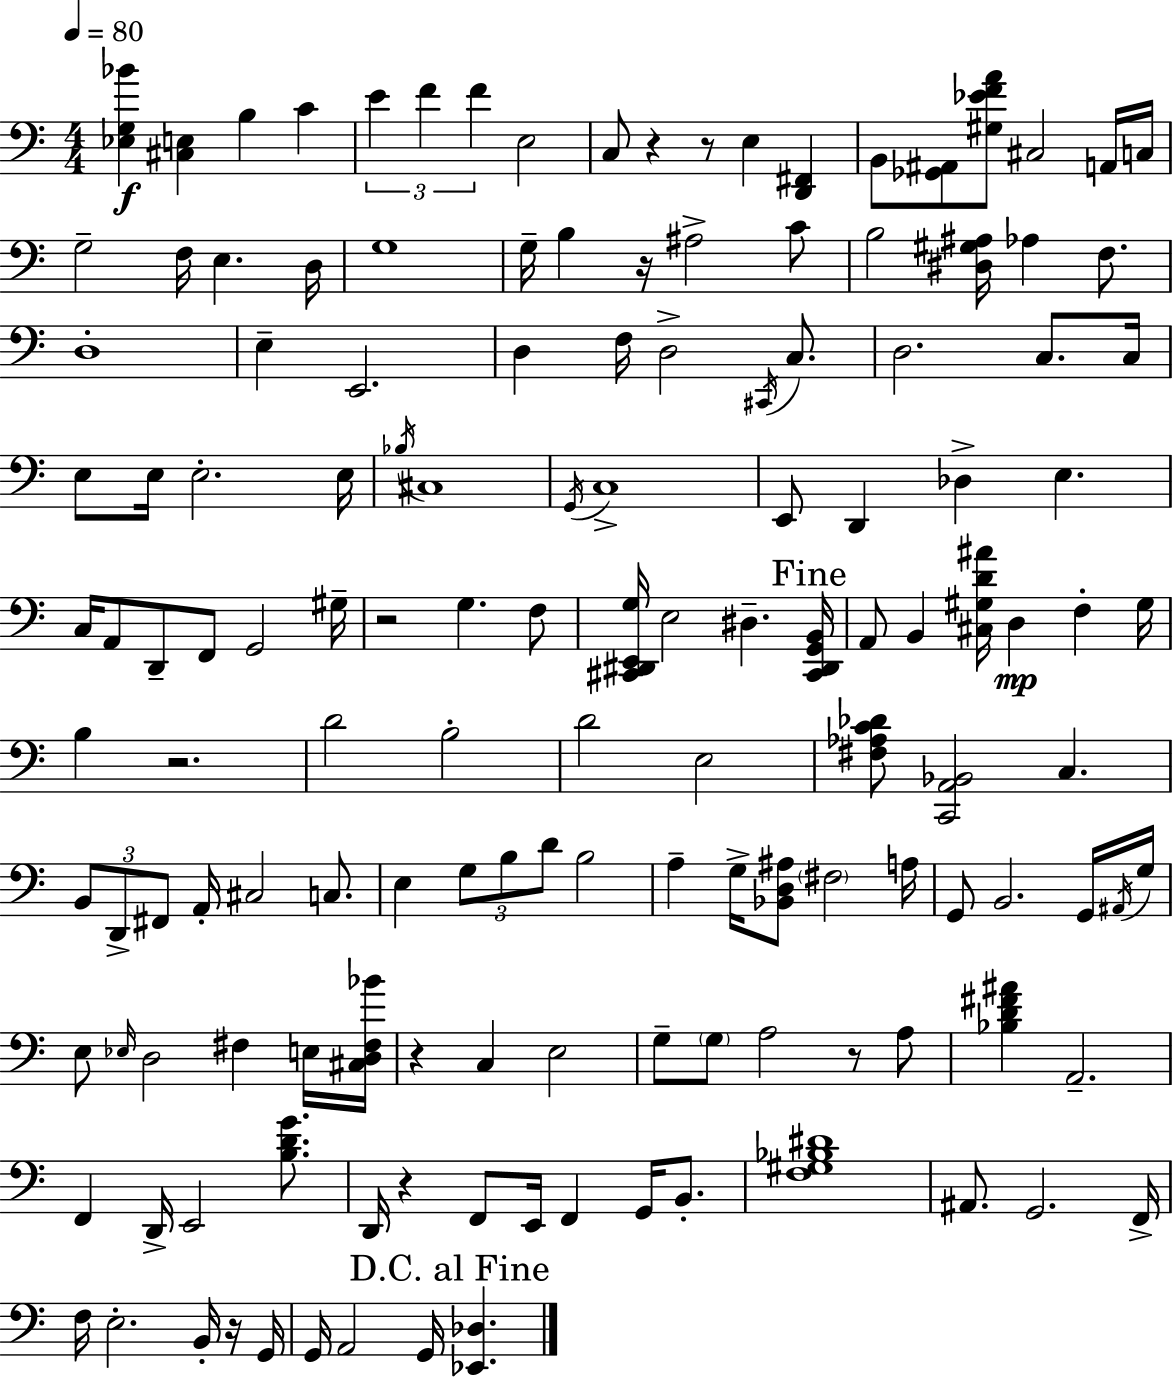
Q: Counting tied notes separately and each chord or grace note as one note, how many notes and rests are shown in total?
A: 145